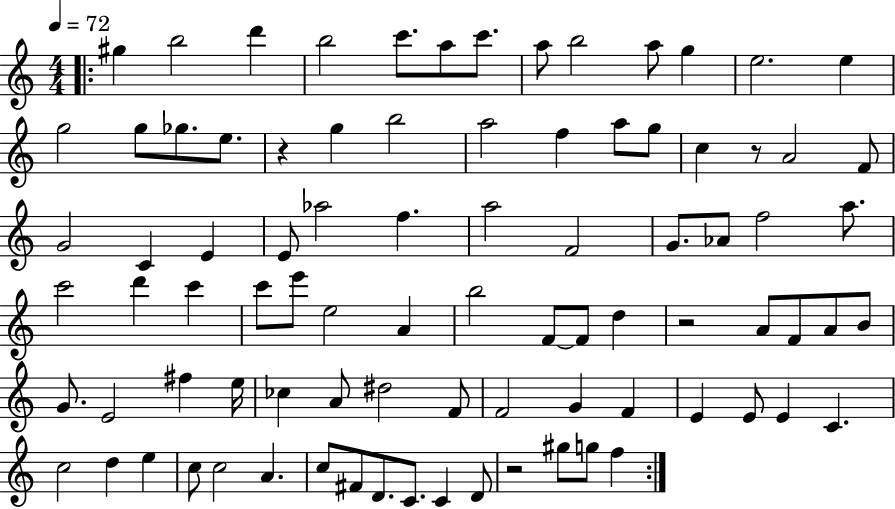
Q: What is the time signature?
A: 4/4